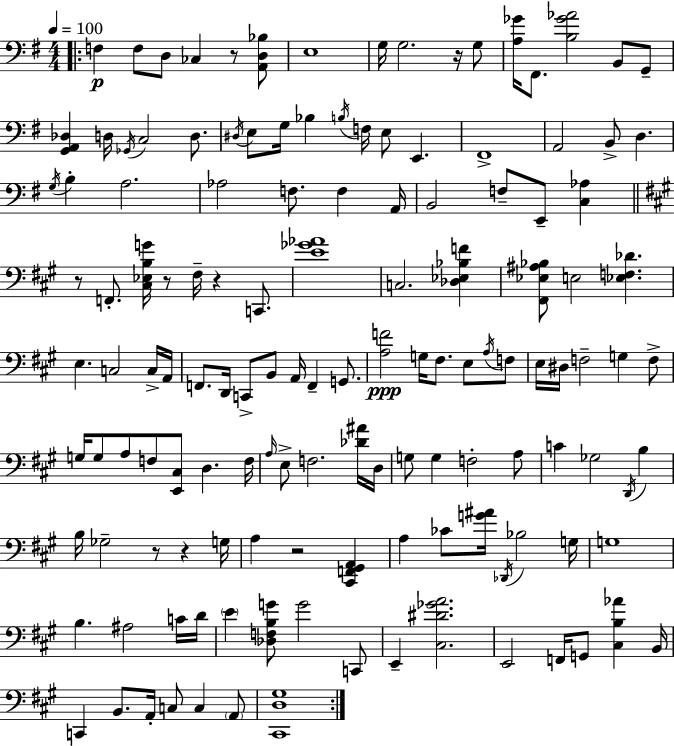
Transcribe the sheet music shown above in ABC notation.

X:1
T:
M:4/4
L:1/8
Q:1/4=100
K:G clef=bass
|: !p!=F,2 =F, D, _C,2 z [A,,D,_B,] | E,8 | G,/2 G,6 z/2 G, | [A,_G]/2 F,,3/2 [B,_G_A]4 B,, !tenuto!=G,, |
[G,,A,,_D,]2 =D,/2 {/_G,,/2} C,4 =D,3/2 | {/^D,/2} E, G,/2 _B,2 {/=B,/2} =F,/2 E, E,,3 | !accent!F,,8 | A,,4 !accent!B,, D,3 |
{/G,/2} .B,2 A,6 | _A,4 =F,3/2 =F,2 =A,,/2 | B,,4 !tenuto!=F, !tenuto!E,, [C,_A,]2 ||
K:A clef=bass
z .=F,,3/2 [C,_E,B,=G]/2 z !tenuto!^F,/2 z2 =C,,3/2 | [E_G_A]8 | =C,6 [_D,_E,_B,=F]2 | [F,,_E,^A,_B,] =E,4 [_E,=F,_D]3 |
E,3 =C,4 !accent!=C,/2 A,,/2 | =F,,3/2 D,,/2 !accent!=C,, B,, A,,/2 !tenuto!=F,,2 =G,,3/2 | !ppp![A,=F]4 =G,/2 ^F,3/2 E, {/A,/2} =F, | E,/2 ^D,/2 !tenuto!=F,4 =G,2 !accent!=F, |
=G,/2 =G, A, =F, [E,,C,] D,3 =F,/2 | {A,/2} !accent!E, =F,6 [_D^A]/2 =D,/2 | =G, =G,2 .=F,4 A, | =C2 _G,4 {/D,,/2} B,2 |
B,/2 !tenuto!_G,4 z z2 =G,/2 | A,2 z4 [C,,=F,,G,,A,,]2 | A,2 _C [=G^A]/2 {/_D,,/2} _B,4 =G,/2 | =G,8 |
B,3 ^A,4 =C/2 D/2 | E2 [_D,=F,B,=G] =G4 =C,, | !tenuto!E,,2 [C,^D_GA]6 | E,,4 =F,,/2 =G,, [C,B,_A]2 B,,/2 |
=C,,2 B,,3/2 .A,,/2 =C, =C,2 A,, | [C,,D,G,]8 :|